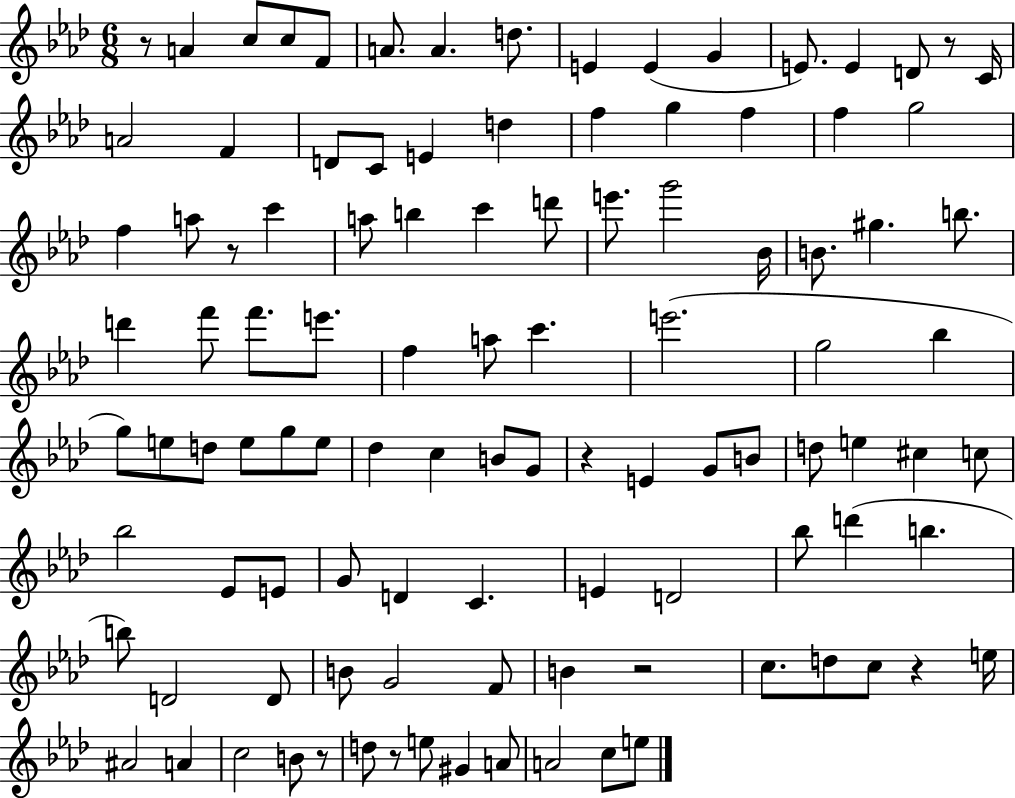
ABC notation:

X:1
T:
M:6/8
L:1/8
K:Ab
z =A2 c c F | =A3/2 =A3 =d3/2 | =E2 (=E2 G2 | =E3/2) =E2 =D z C/2 |
=A4 F2 | =D C =E2 =d2 | f2 g2 f2 | f2 g4 |
f2 =a z c'2 | =a =b2 c'2 =d' | =e'3/2 g'4 B/2 | =B3/2 ^g3 =b3/2 |
=d'2 f' f'3/2 =e'3/2 | f2 =a c'3 | (=e'6 | g4 b2 |
g) =e =d =e g =e | d2 c2 =B G | z2 =E2 G =B | =d =e2 ^c2 =c |
b4 E =E | G =D2 C3 | =E2 =D4 | b (=d'2 =b3 |
=b) =D4 =D | =B G4 F | =B2 z4 | c3/2 =d c z2 =e/2 |
^A4 =A2 | c4 =B z | =d z =e ^G2 =A | =A4 c =e |]